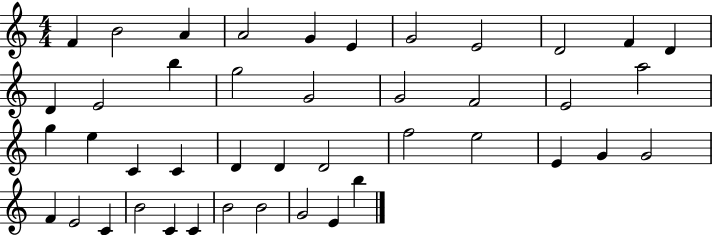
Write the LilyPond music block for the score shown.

{
  \clef treble
  \numericTimeSignature
  \time 4/4
  \key c \major
  f'4 b'2 a'4 | a'2 g'4 e'4 | g'2 e'2 | d'2 f'4 d'4 | \break d'4 e'2 b''4 | g''2 g'2 | g'2 f'2 | e'2 a''2 | \break g''4 e''4 c'4 c'4 | d'4 d'4 d'2 | f''2 e''2 | e'4 g'4 g'2 | \break f'4 e'2 c'4 | b'2 c'4 c'4 | b'2 b'2 | g'2 e'4 b''4 | \break \bar "|."
}